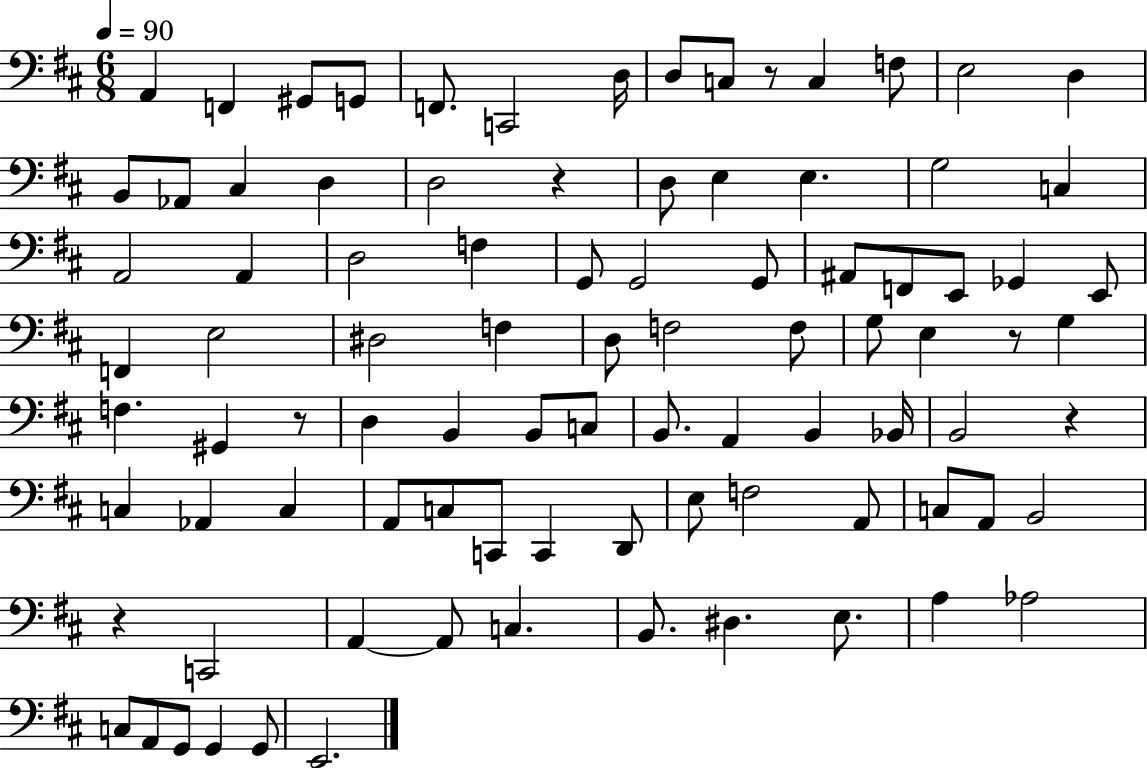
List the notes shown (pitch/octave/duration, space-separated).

A2/q F2/q G#2/e G2/e F2/e. C2/h D3/s D3/e C3/e R/e C3/q F3/e E3/h D3/q B2/e Ab2/e C#3/q D3/q D3/h R/q D3/e E3/q E3/q. G3/h C3/q A2/h A2/q D3/h F3/q G2/e G2/h G2/e A#2/e F2/e E2/e Gb2/q E2/e F2/q E3/h D#3/h F3/q D3/e F3/h F3/e G3/e E3/q R/e G3/q F3/q. G#2/q R/e D3/q B2/q B2/e C3/e B2/e. A2/q B2/q Bb2/s B2/h R/q C3/q Ab2/q C3/q A2/e C3/e C2/e C2/q D2/e E3/e F3/h A2/e C3/e A2/e B2/h R/q C2/h A2/q A2/e C3/q. B2/e. D#3/q. E3/e. A3/q Ab3/h C3/e A2/e G2/e G2/q G2/e E2/h.